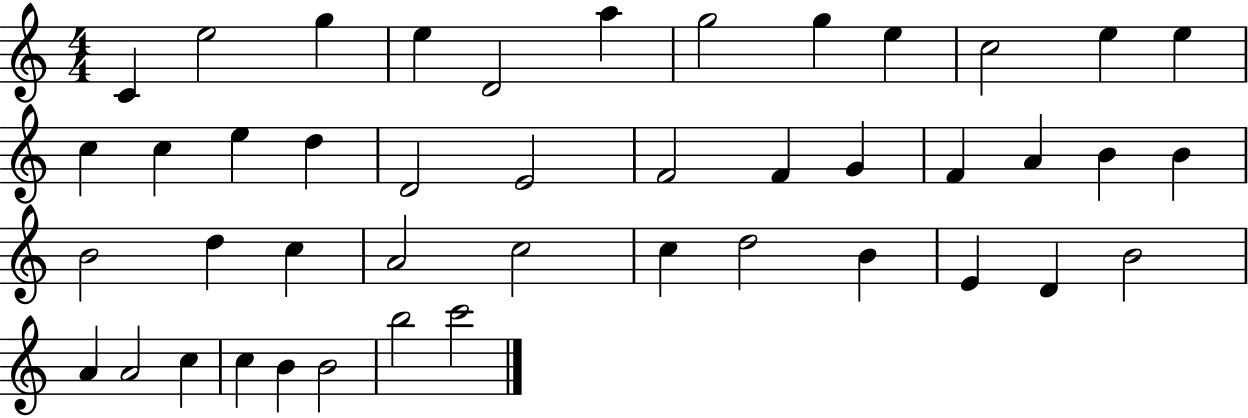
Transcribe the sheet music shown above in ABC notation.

X:1
T:
M:4/4
L:1/8
K:C
C2 e4 g2 | e2 D4 a2 | g4 g2 e2 | c4 e2 e2 |
c2 c2 e2 d2 | D4 E4 | F4 F2 G2 | F2 A2 B2 B2 |
B4 d2 c2 | A4 c4 | c2 d4 B2 | E2 D2 B4 |
A2 A4 c2 | c2 B2 B4 | b4 c'4 |]